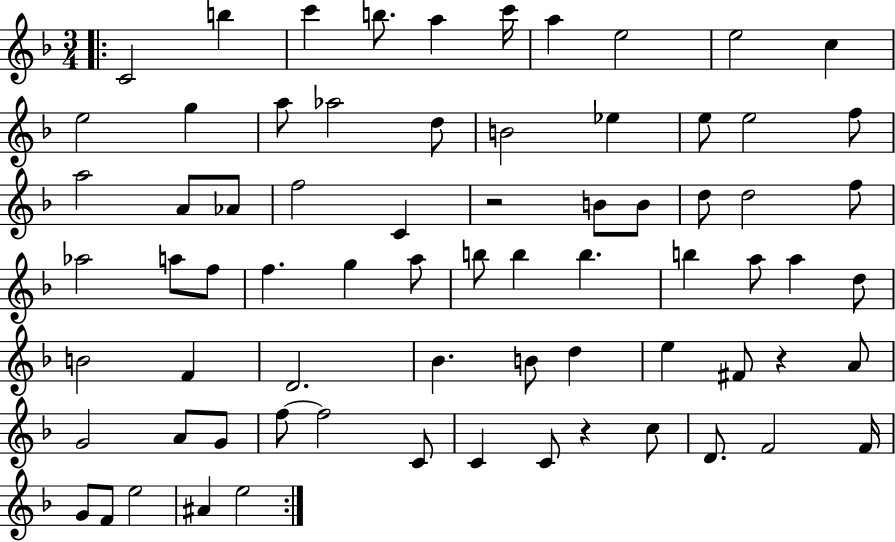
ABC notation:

X:1
T:
M:3/4
L:1/8
K:F
|: C4 =b2 | c'2 =b3/2 a2 c'/2 | a2 e4 | e4 c2 |
e4 g2 | a _a4 d | =B4 _e2 | e e4 f |
a4 A _A | f4 C2 | z4 =B =B | d d4 f |
_a4 =a f | f3 g2 a | =b =b2 =b3 | =b2 a a2 d |
=B4 F2 | D6 | B3 =B d2 | e2 ^F z2 A |
G4 A G | f- f4 C | C2 C z2 c | D3/2 F4 F/2 |
G F e4 | ^A2 e4 :|